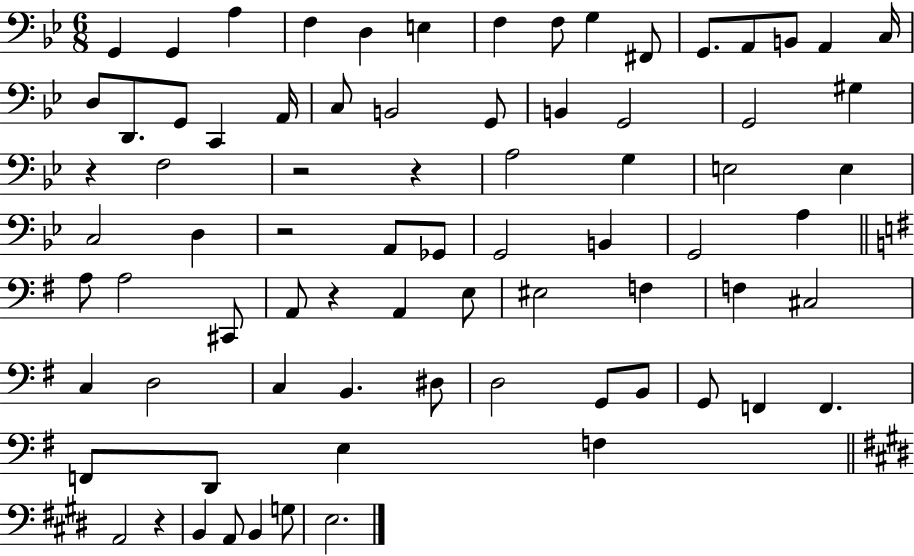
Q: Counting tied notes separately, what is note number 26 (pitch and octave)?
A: G2